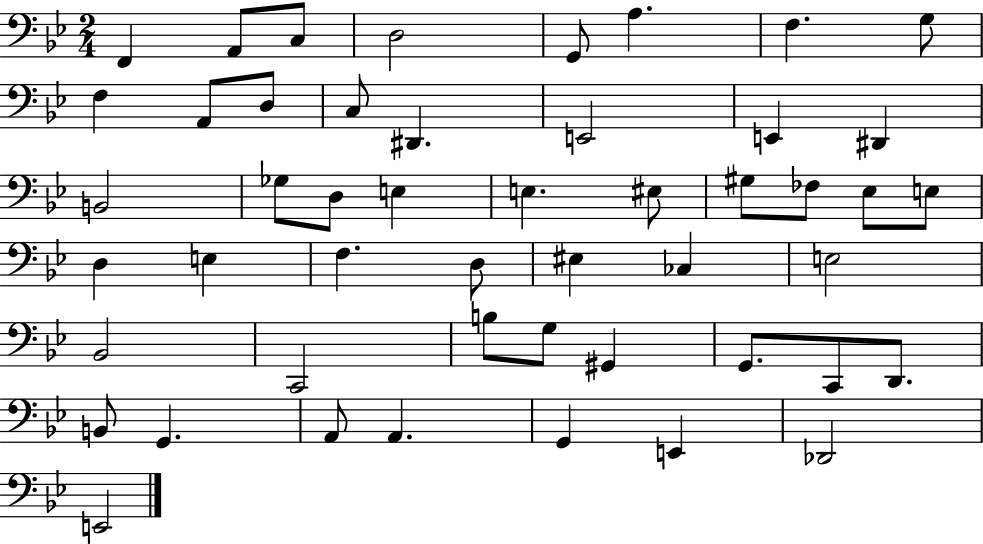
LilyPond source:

{
  \clef bass
  \numericTimeSignature
  \time 2/4
  \key bes \major
  f,4 a,8 c8 | d2 | g,8 a4. | f4. g8 | \break f4 a,8 d8 | c8 dis,4. | e,2 | e,4 dis,4 | \break b,2 | ges8 d8 e4 | e4. eis8 | gis8 fes8 ees8 e8 | \break d4 e4 | f4. d8 | eis4 ces4 | e2 | \break bes,2 | c,2 | b8 g8 gis,4 | g,8. c,8 d,8. | \break b,8 g,4. | a,8 a,4. | g,4 e,4 | des,2 | \break e,2 | \bar "|."
}